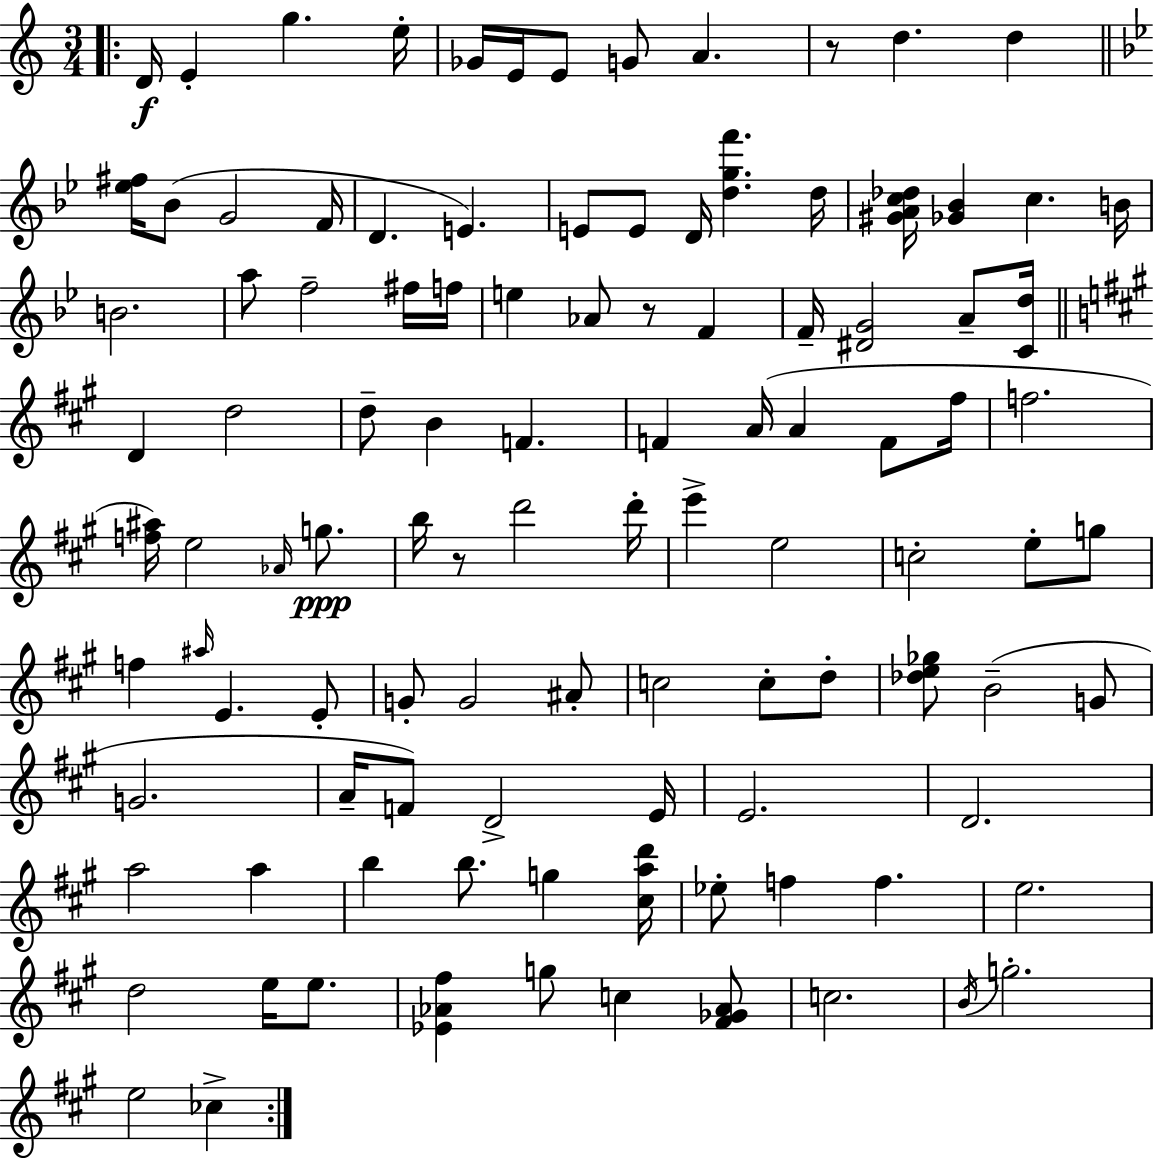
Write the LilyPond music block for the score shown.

{
  \clef treble
  \numericTimeSignature
  \time 3/4
  \key c \major
  \repeat volta 2 { \bar ".|:" d'16\f e'4-. g''4. e''16-. | ges'16 e'16 e'8 g'8 a'4. | r8 d''4. d''4 | \bar "||" \break \key bes \major <ees'' fis''>16 bes'8( g'2 f'16 | d'4. e'4.) | e'8 e'8 d'16 <d'' g'' f'''>4. d''16 | <gis' a' c'' des''>16 <ges' bes'>4 c''4. b'16 | \break b'2. | a''8 f''2-- fis''16 f''16 | e''4 aes'8 r8 f'4 | f'16-- <dis' g'>2 a'8-- <c' d''>16 | \break \bar "||" \break \key a \major d'4 d''2 | d''8-- b'4 f'4. | f'4 a'16( a'4 f'8 fis''16 | f''2. | \break <f'' ais''>16) e''2 \grace { aes'16 }\ppp g''8. | b''16 r8 d'''2 d'''16-. | e'''4-> e''2 | c''2-. e''8-. g''8 | \break f''4 \grace { ais''16 } e'4. e'8-. | g'8-. g'2 ais'8-. | c''2 c''8-. d''8-. | <des'' e'' ges''>8 b'2--( g'8 | \break g'2. | a'16-- f'8) d'2-> e'16 | e'2. | d'2. | \break a''2 a''4 | b''4 b''8. g''4 <cis'' a'' d'''>16 | ees''8-. f''4 f''4. | e''2. | \break d''2 e''16 e''8. | <ees' aes' fis''>4 g''8 c''4 <fis' ges' aes'>8 | c''2. | \acciaccatura { b'16 } g''2.-. | \break e''2 ces''4-> | }
}